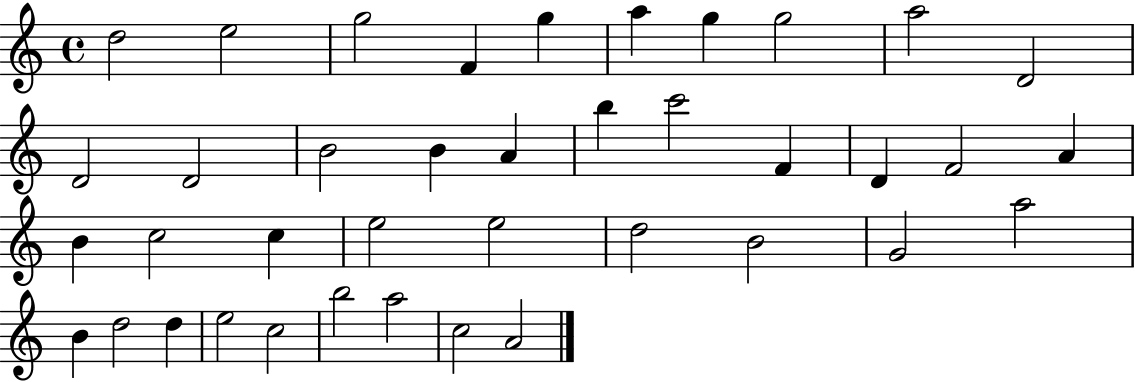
D5/h E5/h G5/h F4/q G5/q A5/q G5/q G5/h A5/h D4/h D4/h D4/h B4/h B4/q A4/q B5/q C6/h F4/q D4/q F4/h A4/q B4/q C5/h C5/q E5/h E5/h D5/h B4/h G4/h A5/h B4/q D5/h D5/q E5/h C5/h B5/h A5/h C5/h A4/h